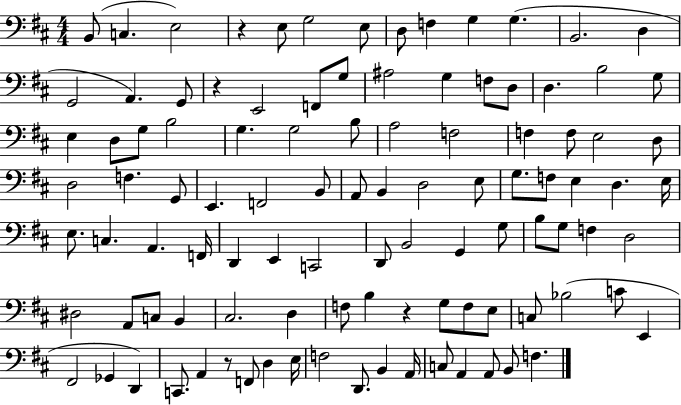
B2/e C3/q. E3/h R/q E3/e G3/h E3/e D3/e F3/q G3/q G3/q. B2/h. D3/q G2/h A2/q. G2/e R/q E2/h F2/e G3/e A#3/h G3/q F3/e D3/e D3/q. B3/h G3/e E3/q D3/e G3/e B3/h G3/q. G3/h B3/e A3/h F3/h F3/q F3/e E3/h D3/e D3/h F3/q. G2/e E2/q. F2/h B2/e A2/e B2/q D3/h E3/e G3/e. F3/e E3/q D3/q. E3/s E3/e. C3/q. A2/q. F2/s D2/q E2/q C2/h D2/e B2/h G2/q G3/e B3/e G3/e F3/q D3/h D#3/h A2/e C3/e B2/q C#3/h. D3/q F3/e B3/q R/q G3/e F3/e E3/e C3/e Bb3/h C4/e E2/q F#2/h Gb2/q D2/q C2/e. A2/q R/e F2/e D3/q E3/s F3/h D2/e. B2/q A2/s C3/e A2/q A2/e B2/e F3/q.